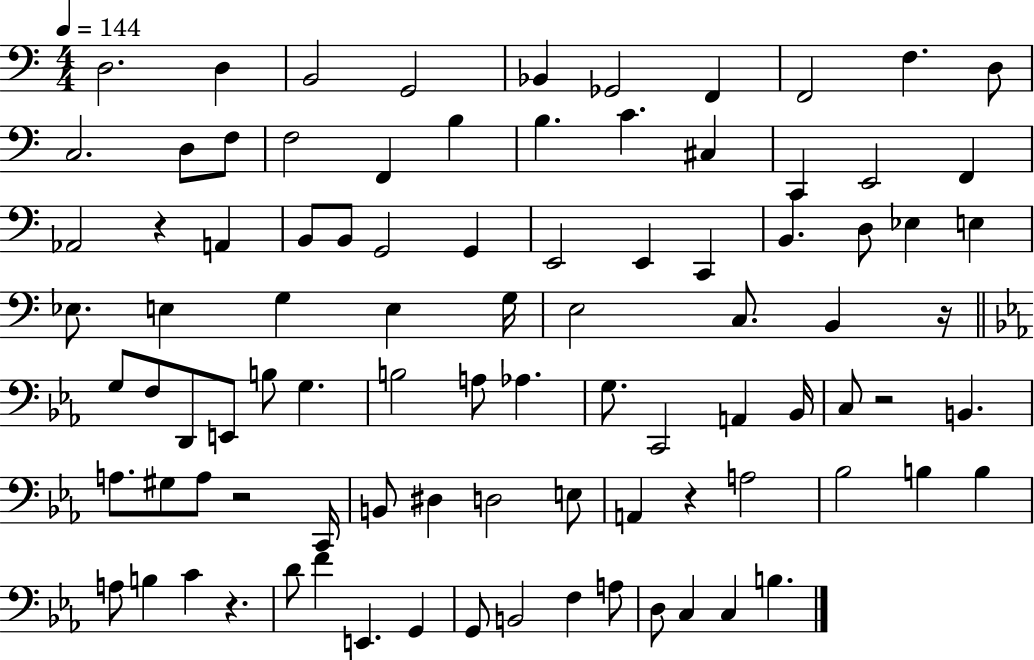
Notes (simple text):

D3/h. D3/q B2/h G2/h Bb2/q Gb2/h F2/q F2/h F3/q. D3/e C3/h. D3/e F3/e F3/h F2/q B3/q B3/q. C4/q. C#3/q C2/q E2/h F2/q Ab2/h R/q A2/q B2/e B2/e G2/h G2/q E2/h E2/q C2/q B2/q. D3/e Eb3/q E3/q Eb3/e. E3/q G3/q E3/q G3/s E3/h C3/e. B2/q R/s G3/e F3/e D2/e E2/e B3/e G3/q. B3/h A3/e Ab3/q. G3/e. C2/h A2/q Bb2/s C3/e R/h B2/q. A3/e. G#3/e A3/e R/h C2/s B2/e D#3/q D3/h E3/e A2/q R/q A3/h Bb3/h B3/q B3/q A3/e B3/q C4/q R/q. D4/e F4/q E2/q. G2/q G2/e B2/h F3/q A3/e D3/e C3/q C3/q B3/q.